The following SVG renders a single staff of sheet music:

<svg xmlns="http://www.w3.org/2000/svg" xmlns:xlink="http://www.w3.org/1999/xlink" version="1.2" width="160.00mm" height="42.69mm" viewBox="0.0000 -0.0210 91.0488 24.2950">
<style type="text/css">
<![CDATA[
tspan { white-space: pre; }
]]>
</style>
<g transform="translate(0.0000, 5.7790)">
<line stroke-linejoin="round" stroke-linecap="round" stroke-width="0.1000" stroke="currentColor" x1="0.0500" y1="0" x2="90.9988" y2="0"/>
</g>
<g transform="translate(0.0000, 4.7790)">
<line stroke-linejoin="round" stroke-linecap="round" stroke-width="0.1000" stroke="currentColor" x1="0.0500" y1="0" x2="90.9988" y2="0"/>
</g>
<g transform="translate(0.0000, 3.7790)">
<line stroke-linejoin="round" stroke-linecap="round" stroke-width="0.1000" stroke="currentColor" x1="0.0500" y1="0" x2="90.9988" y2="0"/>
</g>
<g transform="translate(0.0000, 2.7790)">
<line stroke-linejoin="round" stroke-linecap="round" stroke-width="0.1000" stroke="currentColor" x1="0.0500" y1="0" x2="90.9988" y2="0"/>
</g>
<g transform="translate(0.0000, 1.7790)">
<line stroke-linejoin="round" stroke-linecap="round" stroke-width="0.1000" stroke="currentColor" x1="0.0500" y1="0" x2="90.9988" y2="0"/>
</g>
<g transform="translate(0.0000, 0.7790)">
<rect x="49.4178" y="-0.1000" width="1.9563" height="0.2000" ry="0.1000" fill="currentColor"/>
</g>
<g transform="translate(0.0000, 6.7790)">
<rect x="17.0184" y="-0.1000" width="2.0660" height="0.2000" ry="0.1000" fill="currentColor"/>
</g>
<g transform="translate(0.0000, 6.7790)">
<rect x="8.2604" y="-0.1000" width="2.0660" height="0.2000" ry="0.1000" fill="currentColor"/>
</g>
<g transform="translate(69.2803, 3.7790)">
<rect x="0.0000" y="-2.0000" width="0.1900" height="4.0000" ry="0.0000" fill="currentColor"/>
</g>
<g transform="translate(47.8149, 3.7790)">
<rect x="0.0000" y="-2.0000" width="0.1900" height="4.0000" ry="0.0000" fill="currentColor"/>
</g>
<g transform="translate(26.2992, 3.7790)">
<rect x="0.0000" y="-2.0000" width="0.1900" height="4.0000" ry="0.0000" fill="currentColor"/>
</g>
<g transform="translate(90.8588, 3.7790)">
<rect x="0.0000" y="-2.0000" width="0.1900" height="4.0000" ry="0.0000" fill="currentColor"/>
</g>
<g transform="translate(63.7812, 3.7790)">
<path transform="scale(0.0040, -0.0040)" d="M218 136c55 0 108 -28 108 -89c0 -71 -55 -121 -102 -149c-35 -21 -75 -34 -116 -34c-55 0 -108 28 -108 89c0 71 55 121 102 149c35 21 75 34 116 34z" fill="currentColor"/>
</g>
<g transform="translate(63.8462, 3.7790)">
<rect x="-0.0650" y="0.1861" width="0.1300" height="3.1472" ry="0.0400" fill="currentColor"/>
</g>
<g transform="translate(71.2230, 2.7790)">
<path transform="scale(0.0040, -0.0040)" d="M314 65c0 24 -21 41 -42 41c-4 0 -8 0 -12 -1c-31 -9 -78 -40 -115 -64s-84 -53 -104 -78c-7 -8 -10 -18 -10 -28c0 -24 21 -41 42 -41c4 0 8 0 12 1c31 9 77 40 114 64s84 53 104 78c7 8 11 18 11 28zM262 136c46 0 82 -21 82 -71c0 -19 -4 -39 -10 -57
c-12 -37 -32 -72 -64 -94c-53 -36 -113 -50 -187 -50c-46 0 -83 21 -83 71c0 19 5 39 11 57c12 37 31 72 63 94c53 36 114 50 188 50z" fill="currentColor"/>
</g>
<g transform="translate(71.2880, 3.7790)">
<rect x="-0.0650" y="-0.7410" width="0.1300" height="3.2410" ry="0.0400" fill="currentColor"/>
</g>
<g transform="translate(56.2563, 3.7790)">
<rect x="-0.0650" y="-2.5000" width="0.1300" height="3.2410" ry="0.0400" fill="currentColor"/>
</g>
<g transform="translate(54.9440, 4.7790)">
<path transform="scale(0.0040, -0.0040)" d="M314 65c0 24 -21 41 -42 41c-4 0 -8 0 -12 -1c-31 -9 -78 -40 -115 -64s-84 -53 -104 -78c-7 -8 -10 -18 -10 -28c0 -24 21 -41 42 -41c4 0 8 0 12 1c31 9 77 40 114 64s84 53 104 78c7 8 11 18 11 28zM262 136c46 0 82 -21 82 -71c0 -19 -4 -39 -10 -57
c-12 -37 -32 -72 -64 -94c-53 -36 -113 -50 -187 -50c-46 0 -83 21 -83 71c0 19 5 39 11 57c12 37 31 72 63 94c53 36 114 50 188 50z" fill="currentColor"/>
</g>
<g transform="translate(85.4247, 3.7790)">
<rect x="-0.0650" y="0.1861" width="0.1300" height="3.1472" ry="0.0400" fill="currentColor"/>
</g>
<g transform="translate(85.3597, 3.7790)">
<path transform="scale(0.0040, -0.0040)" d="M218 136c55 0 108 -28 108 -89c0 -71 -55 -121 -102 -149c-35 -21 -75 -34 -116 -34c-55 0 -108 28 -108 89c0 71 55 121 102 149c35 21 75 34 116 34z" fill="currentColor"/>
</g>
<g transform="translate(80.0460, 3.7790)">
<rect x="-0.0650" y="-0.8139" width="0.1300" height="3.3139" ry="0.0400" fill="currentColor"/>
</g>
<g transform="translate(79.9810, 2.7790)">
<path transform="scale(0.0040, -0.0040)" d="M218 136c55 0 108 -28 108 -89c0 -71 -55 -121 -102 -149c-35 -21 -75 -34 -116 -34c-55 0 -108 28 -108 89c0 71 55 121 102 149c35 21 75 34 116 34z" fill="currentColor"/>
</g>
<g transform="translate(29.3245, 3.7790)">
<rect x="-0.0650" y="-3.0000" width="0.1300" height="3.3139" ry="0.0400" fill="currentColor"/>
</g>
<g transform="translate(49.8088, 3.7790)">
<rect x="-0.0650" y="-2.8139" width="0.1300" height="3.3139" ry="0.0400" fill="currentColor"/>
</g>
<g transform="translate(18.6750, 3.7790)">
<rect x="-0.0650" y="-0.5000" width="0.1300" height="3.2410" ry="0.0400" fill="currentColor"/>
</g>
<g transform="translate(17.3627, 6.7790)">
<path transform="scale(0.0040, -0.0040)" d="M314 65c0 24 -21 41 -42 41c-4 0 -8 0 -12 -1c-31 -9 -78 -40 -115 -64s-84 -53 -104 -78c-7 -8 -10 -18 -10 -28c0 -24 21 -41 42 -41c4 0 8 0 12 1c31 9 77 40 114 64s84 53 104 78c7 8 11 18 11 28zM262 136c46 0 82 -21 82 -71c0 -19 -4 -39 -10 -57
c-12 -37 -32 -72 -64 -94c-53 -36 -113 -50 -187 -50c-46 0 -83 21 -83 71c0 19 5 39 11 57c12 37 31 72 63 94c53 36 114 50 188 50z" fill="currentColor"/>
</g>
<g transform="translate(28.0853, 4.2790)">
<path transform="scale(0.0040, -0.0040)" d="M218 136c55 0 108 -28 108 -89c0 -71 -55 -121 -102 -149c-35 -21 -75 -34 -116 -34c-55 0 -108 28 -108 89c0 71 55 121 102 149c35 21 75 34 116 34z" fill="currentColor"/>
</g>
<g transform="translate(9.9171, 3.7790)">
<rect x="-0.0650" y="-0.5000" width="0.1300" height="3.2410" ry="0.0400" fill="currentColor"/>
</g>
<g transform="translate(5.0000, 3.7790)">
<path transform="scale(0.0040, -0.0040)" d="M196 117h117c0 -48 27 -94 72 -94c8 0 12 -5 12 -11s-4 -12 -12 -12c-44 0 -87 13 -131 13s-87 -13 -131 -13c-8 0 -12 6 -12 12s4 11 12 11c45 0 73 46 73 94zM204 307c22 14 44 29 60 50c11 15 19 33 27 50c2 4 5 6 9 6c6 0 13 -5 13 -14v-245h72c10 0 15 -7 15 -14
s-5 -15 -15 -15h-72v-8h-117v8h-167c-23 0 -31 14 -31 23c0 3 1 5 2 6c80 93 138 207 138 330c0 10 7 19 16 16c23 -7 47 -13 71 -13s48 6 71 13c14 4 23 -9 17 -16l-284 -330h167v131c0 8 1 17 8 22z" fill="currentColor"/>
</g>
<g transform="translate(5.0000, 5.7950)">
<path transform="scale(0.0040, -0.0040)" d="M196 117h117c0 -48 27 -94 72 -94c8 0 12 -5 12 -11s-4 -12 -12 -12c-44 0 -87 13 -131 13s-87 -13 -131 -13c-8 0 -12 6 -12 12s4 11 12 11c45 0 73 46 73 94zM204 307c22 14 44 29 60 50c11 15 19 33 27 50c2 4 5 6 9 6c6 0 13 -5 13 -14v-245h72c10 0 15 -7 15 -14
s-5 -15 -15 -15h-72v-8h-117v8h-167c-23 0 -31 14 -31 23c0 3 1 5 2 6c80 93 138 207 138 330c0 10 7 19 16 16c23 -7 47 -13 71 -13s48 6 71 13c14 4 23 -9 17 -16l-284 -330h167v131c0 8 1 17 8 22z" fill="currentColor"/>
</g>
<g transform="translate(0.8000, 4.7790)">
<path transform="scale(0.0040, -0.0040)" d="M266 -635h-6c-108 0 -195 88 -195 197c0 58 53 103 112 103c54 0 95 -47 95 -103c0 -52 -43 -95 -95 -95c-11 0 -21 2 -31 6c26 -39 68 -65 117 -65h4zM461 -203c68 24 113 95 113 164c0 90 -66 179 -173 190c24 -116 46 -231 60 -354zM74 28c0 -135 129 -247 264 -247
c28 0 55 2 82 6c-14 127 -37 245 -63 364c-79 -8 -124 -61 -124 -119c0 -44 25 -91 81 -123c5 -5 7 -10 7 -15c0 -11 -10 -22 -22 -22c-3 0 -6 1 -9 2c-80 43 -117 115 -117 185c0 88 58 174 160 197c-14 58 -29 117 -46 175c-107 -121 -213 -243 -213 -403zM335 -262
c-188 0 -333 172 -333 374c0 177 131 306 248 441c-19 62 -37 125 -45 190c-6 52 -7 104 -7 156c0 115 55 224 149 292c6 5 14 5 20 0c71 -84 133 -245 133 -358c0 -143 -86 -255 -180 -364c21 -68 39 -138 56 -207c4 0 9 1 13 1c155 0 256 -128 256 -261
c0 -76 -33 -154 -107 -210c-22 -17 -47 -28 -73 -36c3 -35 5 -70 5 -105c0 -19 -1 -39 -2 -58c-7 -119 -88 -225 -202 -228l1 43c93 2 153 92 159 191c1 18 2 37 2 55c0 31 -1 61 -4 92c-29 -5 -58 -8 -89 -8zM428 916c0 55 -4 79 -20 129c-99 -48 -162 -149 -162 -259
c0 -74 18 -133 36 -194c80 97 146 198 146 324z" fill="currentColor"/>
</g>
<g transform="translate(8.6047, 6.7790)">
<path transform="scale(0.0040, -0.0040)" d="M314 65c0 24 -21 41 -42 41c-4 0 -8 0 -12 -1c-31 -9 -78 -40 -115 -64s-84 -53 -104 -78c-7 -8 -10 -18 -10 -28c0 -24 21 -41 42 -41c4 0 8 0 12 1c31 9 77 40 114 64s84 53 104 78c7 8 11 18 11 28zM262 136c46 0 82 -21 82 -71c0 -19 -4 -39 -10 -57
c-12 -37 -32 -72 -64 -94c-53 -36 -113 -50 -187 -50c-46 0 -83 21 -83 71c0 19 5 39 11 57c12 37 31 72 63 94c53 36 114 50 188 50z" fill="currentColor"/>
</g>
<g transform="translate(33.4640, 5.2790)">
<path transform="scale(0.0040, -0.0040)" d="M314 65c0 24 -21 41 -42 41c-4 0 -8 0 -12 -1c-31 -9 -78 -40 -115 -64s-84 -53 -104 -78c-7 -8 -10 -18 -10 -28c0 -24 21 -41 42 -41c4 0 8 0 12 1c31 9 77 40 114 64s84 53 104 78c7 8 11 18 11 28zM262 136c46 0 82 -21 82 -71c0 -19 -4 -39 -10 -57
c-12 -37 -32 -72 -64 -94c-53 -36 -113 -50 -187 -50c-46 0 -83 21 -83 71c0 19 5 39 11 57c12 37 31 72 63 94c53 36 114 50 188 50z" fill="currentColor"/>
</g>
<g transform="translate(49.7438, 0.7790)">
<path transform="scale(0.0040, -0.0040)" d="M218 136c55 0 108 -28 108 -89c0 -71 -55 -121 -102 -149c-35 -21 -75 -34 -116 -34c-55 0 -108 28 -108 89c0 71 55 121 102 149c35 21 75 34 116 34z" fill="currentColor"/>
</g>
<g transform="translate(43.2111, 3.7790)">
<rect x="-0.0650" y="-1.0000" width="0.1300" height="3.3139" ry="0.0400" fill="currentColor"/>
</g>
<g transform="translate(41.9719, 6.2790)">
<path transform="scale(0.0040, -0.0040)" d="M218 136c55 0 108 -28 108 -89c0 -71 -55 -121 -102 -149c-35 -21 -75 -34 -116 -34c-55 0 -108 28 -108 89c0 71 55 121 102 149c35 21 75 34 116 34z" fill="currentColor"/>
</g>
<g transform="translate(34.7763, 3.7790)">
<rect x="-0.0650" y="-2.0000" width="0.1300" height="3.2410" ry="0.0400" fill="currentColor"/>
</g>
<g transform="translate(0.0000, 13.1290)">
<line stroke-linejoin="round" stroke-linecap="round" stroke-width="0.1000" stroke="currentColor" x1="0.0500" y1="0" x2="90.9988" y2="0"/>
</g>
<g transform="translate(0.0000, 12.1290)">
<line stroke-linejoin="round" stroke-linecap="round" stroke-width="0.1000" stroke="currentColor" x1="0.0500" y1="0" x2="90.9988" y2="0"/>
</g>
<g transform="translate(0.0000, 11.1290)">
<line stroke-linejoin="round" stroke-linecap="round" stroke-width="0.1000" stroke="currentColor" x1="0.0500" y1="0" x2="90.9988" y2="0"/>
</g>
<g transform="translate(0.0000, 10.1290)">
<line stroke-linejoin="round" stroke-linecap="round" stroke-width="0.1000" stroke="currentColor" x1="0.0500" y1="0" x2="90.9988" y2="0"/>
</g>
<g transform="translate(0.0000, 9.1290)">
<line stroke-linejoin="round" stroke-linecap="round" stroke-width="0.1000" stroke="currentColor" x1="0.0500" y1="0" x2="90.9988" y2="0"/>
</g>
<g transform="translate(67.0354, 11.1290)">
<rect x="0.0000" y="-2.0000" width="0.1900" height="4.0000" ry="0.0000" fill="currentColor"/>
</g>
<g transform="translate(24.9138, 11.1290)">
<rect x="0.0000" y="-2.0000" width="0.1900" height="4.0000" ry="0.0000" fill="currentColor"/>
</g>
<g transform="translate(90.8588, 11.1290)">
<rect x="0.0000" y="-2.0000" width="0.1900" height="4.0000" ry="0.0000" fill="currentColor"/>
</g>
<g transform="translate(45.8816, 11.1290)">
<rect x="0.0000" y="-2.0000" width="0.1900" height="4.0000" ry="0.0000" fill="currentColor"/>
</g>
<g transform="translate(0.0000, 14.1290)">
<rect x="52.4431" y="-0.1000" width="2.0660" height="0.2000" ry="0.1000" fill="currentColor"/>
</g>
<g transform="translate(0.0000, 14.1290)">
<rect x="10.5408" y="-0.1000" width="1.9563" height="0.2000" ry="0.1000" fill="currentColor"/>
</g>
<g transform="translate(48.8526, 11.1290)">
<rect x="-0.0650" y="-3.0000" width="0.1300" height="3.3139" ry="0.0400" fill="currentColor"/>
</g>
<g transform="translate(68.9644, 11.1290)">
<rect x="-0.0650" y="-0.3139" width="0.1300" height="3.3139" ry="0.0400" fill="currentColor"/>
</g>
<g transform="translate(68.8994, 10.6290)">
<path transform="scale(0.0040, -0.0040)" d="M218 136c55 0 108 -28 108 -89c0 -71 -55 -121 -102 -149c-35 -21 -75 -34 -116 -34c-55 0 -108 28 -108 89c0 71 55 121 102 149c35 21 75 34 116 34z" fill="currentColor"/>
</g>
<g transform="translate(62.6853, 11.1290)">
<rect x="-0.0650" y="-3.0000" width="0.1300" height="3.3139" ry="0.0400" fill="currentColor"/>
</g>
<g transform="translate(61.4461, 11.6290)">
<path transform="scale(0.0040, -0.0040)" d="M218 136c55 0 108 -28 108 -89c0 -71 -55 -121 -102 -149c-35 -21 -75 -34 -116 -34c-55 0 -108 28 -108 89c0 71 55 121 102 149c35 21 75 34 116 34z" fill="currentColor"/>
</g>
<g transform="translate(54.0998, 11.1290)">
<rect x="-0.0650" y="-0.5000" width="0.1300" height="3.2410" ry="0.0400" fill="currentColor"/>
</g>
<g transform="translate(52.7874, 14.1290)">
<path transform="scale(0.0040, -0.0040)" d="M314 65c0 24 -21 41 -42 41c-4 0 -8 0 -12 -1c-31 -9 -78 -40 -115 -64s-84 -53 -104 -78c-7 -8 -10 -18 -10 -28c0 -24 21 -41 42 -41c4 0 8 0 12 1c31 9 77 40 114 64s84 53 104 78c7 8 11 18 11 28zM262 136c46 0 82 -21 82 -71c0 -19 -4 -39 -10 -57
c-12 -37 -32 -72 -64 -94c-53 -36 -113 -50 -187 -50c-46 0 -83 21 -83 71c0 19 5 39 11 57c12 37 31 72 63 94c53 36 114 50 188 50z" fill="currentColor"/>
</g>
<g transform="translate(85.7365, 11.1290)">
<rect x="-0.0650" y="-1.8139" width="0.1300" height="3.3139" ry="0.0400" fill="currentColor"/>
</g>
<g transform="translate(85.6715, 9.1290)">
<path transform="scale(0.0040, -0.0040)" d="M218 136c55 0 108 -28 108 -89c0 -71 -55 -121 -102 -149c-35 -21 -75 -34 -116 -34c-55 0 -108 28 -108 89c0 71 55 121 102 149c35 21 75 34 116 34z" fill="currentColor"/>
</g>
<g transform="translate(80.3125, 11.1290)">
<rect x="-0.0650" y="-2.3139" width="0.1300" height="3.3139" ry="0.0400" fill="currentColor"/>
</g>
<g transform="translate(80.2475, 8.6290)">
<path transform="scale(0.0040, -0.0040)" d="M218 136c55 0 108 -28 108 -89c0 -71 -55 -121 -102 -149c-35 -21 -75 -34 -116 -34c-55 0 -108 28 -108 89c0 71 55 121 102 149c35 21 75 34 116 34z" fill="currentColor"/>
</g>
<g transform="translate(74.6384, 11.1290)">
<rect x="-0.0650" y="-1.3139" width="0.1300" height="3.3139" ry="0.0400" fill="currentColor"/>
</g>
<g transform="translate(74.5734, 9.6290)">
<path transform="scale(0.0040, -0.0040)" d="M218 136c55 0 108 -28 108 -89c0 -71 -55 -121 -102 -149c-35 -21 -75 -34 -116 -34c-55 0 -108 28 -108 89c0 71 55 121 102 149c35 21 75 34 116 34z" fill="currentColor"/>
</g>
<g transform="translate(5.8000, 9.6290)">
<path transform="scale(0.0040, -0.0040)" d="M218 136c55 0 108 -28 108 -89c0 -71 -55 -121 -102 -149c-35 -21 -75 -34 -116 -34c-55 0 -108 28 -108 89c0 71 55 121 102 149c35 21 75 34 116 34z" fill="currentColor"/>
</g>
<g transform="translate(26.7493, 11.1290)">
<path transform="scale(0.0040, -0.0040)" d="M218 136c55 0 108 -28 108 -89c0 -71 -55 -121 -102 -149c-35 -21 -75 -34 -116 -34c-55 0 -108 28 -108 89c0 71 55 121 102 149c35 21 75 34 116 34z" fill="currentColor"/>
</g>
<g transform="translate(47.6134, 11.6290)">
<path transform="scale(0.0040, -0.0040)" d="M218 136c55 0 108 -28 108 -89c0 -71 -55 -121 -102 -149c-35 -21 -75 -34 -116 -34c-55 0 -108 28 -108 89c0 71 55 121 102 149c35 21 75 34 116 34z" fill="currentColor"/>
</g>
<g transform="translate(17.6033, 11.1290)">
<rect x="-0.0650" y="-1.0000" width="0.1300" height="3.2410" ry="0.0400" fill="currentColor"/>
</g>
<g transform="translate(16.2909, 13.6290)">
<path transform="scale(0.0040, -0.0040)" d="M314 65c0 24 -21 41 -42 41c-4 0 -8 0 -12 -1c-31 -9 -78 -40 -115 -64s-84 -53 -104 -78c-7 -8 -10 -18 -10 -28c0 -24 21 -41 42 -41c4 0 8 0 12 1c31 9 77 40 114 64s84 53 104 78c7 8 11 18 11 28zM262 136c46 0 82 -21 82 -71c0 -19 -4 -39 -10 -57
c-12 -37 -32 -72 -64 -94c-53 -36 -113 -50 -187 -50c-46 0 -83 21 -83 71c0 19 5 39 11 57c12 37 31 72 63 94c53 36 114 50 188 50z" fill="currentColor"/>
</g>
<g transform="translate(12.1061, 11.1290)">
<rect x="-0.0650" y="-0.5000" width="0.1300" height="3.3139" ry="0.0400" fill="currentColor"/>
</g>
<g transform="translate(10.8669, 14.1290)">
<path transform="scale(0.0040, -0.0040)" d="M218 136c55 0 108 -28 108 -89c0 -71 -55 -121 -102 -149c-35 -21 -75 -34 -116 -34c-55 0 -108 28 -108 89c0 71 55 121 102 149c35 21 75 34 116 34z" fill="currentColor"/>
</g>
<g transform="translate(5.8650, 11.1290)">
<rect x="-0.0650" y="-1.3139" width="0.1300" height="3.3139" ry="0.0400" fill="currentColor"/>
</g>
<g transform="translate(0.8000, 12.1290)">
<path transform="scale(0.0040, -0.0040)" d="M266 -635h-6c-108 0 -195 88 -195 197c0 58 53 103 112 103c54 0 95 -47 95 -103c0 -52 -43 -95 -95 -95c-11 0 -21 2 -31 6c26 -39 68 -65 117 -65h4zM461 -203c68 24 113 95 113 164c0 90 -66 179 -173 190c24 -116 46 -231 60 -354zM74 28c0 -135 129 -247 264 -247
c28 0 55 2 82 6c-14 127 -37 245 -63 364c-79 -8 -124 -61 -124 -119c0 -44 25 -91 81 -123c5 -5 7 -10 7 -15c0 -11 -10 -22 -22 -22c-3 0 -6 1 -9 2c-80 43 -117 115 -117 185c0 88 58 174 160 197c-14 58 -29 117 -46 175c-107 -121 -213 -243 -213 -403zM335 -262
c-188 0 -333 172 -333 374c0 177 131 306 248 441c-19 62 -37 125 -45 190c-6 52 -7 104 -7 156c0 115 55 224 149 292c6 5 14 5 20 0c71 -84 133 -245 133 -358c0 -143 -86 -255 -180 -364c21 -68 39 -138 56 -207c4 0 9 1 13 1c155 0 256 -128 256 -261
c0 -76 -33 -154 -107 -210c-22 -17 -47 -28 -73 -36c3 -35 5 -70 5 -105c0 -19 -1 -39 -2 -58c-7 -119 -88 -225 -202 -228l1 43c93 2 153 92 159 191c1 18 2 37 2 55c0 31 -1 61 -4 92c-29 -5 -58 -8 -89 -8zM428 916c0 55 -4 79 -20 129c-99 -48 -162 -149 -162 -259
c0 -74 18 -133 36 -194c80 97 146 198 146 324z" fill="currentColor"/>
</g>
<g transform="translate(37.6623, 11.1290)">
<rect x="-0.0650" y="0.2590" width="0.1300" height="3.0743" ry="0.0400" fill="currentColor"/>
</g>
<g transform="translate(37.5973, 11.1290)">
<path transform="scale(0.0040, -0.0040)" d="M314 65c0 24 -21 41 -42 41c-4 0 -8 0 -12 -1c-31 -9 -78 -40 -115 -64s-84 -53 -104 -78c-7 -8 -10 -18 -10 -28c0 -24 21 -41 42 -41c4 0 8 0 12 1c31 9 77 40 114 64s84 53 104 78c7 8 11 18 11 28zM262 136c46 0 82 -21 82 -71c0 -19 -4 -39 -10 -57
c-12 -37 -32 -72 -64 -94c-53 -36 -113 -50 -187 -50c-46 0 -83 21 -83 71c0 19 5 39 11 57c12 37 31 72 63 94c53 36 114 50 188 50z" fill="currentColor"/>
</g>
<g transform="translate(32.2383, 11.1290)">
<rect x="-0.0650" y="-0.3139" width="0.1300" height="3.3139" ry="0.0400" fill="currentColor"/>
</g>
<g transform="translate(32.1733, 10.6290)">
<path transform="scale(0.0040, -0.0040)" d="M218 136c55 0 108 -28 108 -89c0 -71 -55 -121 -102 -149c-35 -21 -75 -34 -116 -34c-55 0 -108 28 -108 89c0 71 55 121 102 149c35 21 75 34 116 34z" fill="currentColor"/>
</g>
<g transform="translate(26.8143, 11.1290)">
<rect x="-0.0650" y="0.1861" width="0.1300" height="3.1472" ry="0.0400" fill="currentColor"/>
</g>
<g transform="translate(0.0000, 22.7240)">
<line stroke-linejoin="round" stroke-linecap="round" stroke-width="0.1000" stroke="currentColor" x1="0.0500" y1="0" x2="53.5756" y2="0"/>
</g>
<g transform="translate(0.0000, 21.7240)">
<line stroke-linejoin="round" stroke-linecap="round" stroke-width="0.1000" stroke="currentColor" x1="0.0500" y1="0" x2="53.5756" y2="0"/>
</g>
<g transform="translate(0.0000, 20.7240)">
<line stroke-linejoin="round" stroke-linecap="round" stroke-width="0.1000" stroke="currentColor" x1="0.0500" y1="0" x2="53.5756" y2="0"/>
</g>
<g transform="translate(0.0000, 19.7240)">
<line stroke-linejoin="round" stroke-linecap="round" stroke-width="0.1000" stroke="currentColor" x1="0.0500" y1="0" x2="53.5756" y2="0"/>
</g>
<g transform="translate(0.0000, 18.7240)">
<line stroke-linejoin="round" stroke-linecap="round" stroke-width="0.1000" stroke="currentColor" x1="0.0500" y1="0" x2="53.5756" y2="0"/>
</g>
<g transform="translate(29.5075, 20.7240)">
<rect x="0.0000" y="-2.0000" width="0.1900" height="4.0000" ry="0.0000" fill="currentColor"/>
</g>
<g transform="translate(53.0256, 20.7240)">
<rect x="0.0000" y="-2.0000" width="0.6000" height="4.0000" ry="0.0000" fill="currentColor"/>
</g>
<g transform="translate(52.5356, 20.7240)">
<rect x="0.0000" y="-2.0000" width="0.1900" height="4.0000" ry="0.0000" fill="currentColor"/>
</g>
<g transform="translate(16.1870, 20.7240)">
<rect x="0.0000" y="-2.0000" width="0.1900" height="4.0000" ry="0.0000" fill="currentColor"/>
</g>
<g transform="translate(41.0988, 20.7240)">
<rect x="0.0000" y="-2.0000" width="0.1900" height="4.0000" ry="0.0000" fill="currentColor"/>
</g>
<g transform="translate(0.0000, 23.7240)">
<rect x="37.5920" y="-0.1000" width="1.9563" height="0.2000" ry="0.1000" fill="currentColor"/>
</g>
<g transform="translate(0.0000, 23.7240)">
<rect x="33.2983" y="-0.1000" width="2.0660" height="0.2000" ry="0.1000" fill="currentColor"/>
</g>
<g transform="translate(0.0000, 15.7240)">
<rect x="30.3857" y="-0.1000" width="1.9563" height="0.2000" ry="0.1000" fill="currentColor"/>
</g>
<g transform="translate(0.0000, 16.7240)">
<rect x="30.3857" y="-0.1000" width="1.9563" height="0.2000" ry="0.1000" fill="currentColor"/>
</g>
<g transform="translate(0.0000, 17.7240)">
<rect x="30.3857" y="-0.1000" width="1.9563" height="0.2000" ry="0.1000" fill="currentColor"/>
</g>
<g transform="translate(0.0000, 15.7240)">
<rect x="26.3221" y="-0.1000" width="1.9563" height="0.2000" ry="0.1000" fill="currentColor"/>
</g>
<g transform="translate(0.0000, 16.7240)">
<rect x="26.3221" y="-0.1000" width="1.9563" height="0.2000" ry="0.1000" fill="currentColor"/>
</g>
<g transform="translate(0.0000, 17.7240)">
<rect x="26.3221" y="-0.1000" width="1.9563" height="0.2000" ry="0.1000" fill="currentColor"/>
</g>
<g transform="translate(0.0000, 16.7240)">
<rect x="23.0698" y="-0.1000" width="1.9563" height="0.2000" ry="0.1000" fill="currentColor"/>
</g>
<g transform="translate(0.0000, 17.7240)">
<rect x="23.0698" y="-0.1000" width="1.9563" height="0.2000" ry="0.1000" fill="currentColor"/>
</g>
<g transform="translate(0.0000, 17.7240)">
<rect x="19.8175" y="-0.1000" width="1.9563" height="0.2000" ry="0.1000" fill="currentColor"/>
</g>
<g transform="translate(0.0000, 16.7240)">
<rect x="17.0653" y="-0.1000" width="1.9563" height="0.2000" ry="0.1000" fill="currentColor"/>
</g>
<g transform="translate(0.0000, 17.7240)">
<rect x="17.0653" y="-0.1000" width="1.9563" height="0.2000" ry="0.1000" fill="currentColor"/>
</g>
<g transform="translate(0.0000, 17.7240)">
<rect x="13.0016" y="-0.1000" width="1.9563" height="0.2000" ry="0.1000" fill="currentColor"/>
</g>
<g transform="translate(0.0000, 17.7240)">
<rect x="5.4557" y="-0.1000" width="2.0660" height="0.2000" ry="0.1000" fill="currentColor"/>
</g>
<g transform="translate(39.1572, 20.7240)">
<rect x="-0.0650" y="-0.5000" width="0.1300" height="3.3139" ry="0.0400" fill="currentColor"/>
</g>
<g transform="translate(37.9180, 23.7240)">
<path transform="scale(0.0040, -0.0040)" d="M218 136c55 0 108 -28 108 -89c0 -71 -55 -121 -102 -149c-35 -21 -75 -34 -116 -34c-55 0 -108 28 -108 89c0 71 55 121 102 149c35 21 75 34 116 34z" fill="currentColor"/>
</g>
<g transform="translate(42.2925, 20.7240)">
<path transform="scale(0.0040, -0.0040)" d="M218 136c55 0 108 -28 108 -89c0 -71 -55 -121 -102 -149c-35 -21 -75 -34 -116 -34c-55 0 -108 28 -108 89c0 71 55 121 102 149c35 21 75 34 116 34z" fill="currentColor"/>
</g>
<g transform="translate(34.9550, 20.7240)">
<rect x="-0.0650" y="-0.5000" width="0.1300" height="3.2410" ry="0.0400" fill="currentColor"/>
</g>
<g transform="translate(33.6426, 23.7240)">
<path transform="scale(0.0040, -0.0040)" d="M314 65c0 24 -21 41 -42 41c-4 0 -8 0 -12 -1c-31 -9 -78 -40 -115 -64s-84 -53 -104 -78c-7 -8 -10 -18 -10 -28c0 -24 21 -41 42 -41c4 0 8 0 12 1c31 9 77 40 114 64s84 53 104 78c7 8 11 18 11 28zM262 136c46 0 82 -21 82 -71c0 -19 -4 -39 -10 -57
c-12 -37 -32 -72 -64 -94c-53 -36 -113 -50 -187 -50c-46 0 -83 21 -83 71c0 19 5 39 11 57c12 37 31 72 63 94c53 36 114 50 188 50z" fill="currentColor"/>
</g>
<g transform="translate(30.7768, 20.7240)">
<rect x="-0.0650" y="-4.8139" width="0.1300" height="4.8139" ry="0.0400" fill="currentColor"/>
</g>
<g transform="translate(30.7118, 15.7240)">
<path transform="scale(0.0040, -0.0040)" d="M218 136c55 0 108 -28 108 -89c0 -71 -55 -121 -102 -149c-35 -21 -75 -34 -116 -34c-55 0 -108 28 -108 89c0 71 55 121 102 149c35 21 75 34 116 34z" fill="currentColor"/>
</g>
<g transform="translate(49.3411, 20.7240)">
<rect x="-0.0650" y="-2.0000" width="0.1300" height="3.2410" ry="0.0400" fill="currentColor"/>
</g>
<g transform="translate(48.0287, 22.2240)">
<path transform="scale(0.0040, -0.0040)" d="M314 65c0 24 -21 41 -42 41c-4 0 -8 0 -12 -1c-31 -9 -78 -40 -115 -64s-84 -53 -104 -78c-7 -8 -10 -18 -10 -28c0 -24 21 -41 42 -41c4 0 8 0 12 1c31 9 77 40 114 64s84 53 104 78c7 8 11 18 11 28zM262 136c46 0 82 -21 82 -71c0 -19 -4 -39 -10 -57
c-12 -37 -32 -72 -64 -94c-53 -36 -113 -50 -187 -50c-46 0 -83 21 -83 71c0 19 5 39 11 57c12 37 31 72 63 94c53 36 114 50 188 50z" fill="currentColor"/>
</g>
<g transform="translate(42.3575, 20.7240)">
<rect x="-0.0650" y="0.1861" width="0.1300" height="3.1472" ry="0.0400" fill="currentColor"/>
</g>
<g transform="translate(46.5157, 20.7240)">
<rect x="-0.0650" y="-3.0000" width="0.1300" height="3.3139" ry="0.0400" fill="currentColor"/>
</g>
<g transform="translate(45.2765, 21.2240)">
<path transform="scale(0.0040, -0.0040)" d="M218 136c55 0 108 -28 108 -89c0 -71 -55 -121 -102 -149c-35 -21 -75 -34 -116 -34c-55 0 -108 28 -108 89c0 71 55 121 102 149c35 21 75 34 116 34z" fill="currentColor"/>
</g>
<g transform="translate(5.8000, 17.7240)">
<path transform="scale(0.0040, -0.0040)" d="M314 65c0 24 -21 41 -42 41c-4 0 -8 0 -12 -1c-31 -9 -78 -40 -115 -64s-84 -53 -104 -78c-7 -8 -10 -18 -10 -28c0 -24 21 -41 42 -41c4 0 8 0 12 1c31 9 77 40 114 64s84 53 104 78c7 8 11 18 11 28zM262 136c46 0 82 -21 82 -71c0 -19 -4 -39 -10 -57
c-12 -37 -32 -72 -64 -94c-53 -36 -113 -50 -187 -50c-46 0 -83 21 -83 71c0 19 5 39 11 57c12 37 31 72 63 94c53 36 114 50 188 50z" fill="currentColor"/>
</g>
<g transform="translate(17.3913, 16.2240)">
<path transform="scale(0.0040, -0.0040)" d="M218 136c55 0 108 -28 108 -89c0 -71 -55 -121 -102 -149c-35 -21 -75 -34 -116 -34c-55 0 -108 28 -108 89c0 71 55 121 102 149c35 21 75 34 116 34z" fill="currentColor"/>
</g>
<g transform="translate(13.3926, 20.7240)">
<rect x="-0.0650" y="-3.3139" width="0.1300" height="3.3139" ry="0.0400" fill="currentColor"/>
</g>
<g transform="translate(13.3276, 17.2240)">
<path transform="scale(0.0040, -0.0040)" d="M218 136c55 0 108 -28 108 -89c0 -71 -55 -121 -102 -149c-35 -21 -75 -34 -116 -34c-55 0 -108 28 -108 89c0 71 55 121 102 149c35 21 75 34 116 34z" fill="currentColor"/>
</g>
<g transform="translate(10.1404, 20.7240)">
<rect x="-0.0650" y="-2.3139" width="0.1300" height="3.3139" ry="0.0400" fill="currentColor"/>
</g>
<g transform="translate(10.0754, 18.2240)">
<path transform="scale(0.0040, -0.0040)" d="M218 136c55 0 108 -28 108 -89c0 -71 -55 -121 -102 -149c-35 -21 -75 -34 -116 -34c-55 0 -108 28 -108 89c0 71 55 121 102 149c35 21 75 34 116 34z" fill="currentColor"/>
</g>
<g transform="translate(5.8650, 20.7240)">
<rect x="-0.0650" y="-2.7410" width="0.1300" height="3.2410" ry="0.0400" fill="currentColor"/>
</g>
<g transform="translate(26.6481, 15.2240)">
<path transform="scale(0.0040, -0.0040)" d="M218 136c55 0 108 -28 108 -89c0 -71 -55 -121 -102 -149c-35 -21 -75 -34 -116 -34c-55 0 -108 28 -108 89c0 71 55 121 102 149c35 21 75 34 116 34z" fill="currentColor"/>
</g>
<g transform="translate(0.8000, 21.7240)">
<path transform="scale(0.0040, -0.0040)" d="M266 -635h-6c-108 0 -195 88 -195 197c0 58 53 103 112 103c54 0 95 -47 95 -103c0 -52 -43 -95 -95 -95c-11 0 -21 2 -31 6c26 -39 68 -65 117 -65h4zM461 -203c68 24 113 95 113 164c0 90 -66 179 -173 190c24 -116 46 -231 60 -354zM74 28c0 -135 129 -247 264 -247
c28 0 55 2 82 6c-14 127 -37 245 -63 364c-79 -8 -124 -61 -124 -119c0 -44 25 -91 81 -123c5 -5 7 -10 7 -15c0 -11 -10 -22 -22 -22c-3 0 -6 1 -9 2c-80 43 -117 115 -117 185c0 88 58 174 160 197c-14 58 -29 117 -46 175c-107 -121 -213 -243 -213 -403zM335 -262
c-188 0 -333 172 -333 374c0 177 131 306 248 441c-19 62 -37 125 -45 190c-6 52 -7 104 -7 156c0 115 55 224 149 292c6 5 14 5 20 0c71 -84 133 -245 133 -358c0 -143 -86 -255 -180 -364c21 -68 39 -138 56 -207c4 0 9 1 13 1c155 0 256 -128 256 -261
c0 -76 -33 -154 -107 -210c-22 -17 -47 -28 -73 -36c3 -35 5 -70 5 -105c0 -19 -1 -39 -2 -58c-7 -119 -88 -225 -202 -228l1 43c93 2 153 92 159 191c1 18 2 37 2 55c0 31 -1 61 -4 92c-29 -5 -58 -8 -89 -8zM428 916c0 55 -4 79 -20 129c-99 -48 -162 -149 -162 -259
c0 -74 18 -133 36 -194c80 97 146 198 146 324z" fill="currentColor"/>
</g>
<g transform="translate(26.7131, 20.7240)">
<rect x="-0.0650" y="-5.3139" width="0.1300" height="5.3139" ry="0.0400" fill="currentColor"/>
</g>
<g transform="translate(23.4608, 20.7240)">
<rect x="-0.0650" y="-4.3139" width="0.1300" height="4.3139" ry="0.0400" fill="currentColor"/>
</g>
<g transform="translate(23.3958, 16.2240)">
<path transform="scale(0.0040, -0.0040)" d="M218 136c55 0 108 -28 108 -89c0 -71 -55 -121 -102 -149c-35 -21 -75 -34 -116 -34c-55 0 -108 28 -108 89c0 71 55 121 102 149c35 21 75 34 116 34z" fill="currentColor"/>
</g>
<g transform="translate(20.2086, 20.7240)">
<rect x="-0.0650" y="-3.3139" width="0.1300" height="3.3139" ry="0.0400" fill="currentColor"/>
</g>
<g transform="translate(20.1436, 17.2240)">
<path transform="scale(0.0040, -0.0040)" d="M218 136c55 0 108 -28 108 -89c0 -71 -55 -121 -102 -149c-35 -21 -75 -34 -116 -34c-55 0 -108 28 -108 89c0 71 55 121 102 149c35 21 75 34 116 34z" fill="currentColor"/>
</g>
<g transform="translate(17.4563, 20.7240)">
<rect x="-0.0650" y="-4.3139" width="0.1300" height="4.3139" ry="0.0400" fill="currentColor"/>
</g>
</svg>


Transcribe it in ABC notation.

X:1
T:
M:4/4
L:1/8
K:C
C4 C4 | A2 F4 D2 | a2 G4 B2 | d4 d2 B2 |
e2 C2 D4 | B2 c2 B4 | A2 C4 A2 | c2 e2 g2 f2 |
a4 g2 b2 | d'2 b2 d'2 f'2 | e'2 C4 C2 | B2 A2 F4 |]